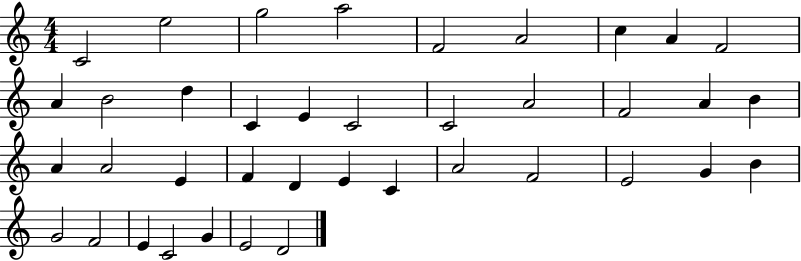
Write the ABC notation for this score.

X:1
T:
M:4/4
L:1/8
K:C
C4 e4 | g4 a4 | F4 A4 | c2 A2 F4 |
A2 B4 d2 | C2 E2 C4 | C4 A4 | F4 A2 B2 |
A2 A4 E2 | F2 D2 E2 C2 | A4 F4 | E4 G2 B2 |
G4 F4 | E2 C4 G2 | E4 D4 |]